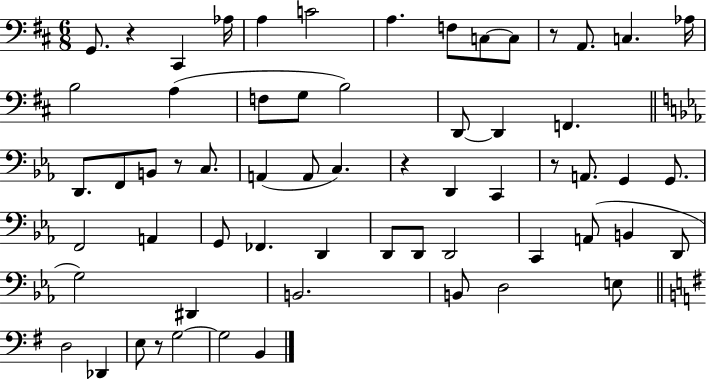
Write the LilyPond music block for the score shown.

{
  \clef bass
  \numericTimeSignature
  \time 6/8
  \key d \major
  g,8. r4 cis,4 aes16 | a4 c'2 | a4. f8 c8~ c8 | r8 a,8. c4. aes16 | \break b2 a4( | f8 g8 b2) | d,8~ d,4 f,4. | \bar "||" \break \key c \minor d,8. f,8 b,8 r8 c8. | a,4( a,8 c4.) | r4 d,4 c,4 | r8 a,8. g,4 g,8. | \break f,2 a,4 | g,8 fes,4. d,4 | d,8 d,8 d,2 | c,4 a,8( b,4 d,8 | \break g2) dis,4 | b,2. | b,8 d2 e8 | \bar "||" \break \key g \major d2 des,4 | e8 r8 g2~ | g2 b,4 | \bar "|."
}